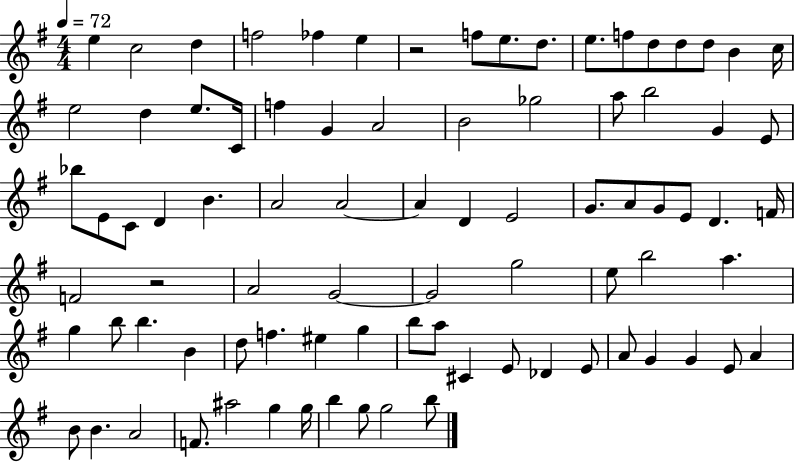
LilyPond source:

{
  \clef treble
  \numericTimeSignature
  \time 4/4
  \key g \major
  \tempo 4 = 72
  e''4 c''2 d''4 | f''2 fes''4 e''4 | r2 f''8 e''8. d''8. | e''8. f''8 d''8 d''8 d''8 b'4 c''16 | \break e''2 d''4 e''8. c'16 | f''4 g'4 a'2 | b'2 ges''2 | a''8 b''2 g'4 e'8 | \break bes''8 e'8 c'8 d'4 b'4. | a'2 a'2~ | a'4 d'4 e'2 | g'8. a'8 g'8 e'8 d'4. f'16 | \break f'2 r2 | a'2 g'2~ | g'2 g''2 | e''8 b''2 a''4. | \break g''4 b''8 b''4. b'4 | d''8 f''4. eis''4 g''4 | b''8 a''8 cis'4 e'8 des'4 e'8 | a'8 g'4 g'4 e'8 a'4 | \break b'8 b'4. a'2 | f'8. ais''2 g''4 g''16 | b''4 g''8 g''2 b''8 | \bar "|."
}